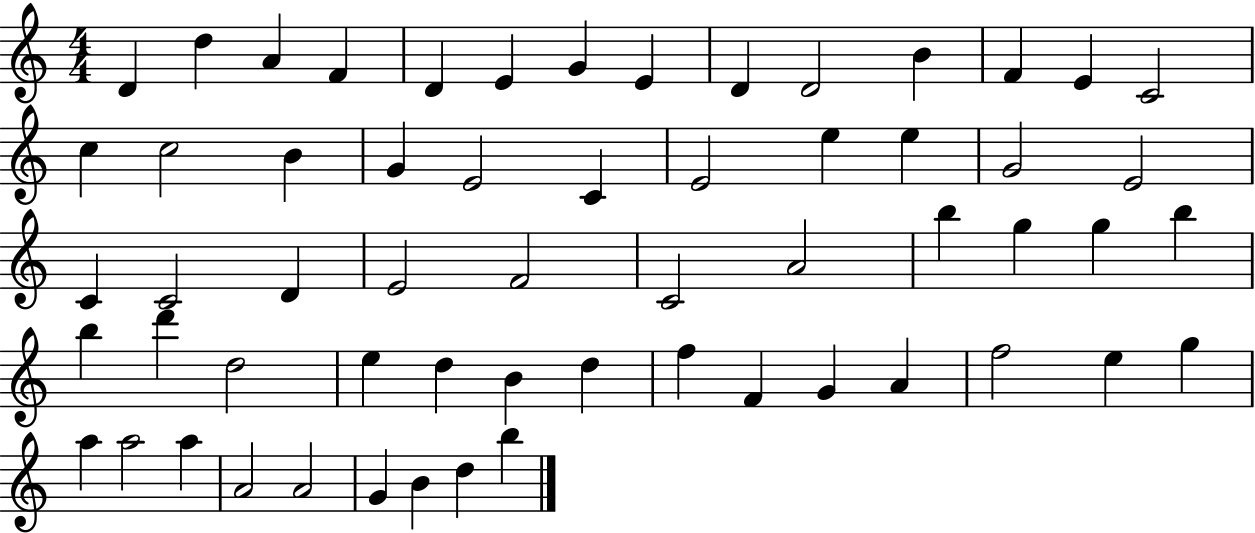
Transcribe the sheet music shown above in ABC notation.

X:1
T:
M:4/4
L:1/8
K:C
D2 d2 A2 F2 | D2 E2 G2 E2 | D2 D4 B2 | F2 E2 C4 |
c2 c4 B2 | G2 E4 C2 | E4 e2 e2 | G4 E4 |
C2 C4 D2 | E4 F4 | C4 A4 | b2 g2 g2 b2 |
b2 d'2 d4 | e2 d2 B2 d2 | f2 F2 G2 A2 | f4 e2 g2 |
a2 a4 a2 | A4 A4 | G2 B2 d2 b2 |]